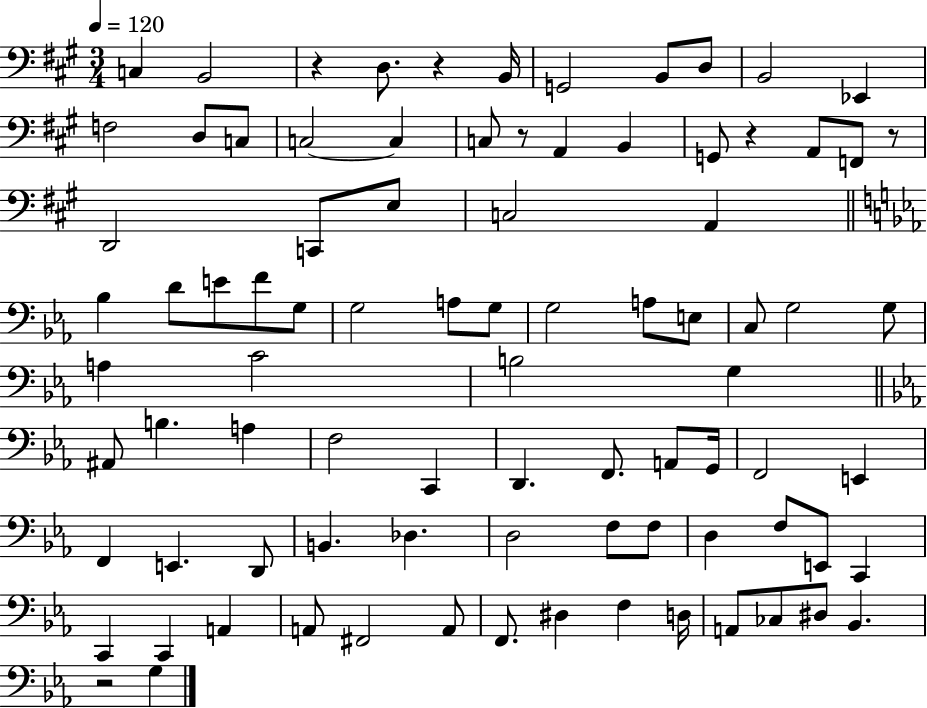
C3/q B2/h R/q D3/e. R/q B2/s G2/h B2/e D3/e B2/h Eb2/q F3/h D3/e C3/e C3/h C3/q C3/e R/e A2/q B2/q G2/e R/q A2/e F2/e R/e D2/h C2/e E3/e C3/h A2/q Bb3/q D4/e E4/e F4/e G3/e G3/h A3/e G3/e G3/h A3/e E3/e C3/e G3/h G3/e A3/q C4/h B3/h G3/q A#2/e B3/q. A3/q F3/h C2/q D2/q. F2/e. A2/e G2/s F2/h E2/q F2/q E2/q. D2/e B2/q. Db3/q. D3/h F3/e F3/e D3/q F3/e E2/e C2/q C2/q C2/q A2/q A2/e F#2/h A2/e F2/e. D#3/q F3/q D3/s A2/e Cb3/e D#3/e Bb2/q. R/h G3/q